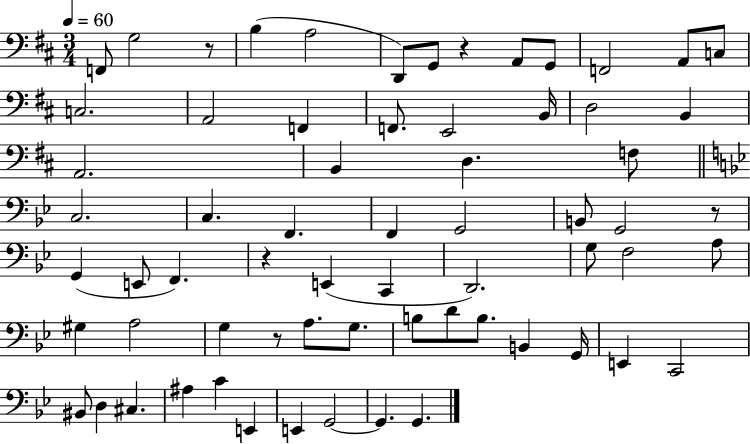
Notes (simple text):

F2/e G3/h R/e B3/q A3/h D2/e G2/e R/q A2/e G2/e F2/h A2/e C3/e C3/h. A2/h F2/q F2/e. E2/h B2/s D3/h B2/q A2/h. B2/q D3/q. F3/e C3/h. C3/q. F2/q. F2/q G2/h B2/e G2/h R/e G2/q E2/e F2/q. R/q E2/q C2/q D2/h. G3/e F3/h A3/e G#3/q A3/h G3/q R/e A3/e. G3/e. B3/e D4/e B3/e. B2/q G2/s E2/q C2/h B#2/e D3/q C#3/q. A#3/q C4/q E2/q E2/q G2/h G2/q. G2/q.